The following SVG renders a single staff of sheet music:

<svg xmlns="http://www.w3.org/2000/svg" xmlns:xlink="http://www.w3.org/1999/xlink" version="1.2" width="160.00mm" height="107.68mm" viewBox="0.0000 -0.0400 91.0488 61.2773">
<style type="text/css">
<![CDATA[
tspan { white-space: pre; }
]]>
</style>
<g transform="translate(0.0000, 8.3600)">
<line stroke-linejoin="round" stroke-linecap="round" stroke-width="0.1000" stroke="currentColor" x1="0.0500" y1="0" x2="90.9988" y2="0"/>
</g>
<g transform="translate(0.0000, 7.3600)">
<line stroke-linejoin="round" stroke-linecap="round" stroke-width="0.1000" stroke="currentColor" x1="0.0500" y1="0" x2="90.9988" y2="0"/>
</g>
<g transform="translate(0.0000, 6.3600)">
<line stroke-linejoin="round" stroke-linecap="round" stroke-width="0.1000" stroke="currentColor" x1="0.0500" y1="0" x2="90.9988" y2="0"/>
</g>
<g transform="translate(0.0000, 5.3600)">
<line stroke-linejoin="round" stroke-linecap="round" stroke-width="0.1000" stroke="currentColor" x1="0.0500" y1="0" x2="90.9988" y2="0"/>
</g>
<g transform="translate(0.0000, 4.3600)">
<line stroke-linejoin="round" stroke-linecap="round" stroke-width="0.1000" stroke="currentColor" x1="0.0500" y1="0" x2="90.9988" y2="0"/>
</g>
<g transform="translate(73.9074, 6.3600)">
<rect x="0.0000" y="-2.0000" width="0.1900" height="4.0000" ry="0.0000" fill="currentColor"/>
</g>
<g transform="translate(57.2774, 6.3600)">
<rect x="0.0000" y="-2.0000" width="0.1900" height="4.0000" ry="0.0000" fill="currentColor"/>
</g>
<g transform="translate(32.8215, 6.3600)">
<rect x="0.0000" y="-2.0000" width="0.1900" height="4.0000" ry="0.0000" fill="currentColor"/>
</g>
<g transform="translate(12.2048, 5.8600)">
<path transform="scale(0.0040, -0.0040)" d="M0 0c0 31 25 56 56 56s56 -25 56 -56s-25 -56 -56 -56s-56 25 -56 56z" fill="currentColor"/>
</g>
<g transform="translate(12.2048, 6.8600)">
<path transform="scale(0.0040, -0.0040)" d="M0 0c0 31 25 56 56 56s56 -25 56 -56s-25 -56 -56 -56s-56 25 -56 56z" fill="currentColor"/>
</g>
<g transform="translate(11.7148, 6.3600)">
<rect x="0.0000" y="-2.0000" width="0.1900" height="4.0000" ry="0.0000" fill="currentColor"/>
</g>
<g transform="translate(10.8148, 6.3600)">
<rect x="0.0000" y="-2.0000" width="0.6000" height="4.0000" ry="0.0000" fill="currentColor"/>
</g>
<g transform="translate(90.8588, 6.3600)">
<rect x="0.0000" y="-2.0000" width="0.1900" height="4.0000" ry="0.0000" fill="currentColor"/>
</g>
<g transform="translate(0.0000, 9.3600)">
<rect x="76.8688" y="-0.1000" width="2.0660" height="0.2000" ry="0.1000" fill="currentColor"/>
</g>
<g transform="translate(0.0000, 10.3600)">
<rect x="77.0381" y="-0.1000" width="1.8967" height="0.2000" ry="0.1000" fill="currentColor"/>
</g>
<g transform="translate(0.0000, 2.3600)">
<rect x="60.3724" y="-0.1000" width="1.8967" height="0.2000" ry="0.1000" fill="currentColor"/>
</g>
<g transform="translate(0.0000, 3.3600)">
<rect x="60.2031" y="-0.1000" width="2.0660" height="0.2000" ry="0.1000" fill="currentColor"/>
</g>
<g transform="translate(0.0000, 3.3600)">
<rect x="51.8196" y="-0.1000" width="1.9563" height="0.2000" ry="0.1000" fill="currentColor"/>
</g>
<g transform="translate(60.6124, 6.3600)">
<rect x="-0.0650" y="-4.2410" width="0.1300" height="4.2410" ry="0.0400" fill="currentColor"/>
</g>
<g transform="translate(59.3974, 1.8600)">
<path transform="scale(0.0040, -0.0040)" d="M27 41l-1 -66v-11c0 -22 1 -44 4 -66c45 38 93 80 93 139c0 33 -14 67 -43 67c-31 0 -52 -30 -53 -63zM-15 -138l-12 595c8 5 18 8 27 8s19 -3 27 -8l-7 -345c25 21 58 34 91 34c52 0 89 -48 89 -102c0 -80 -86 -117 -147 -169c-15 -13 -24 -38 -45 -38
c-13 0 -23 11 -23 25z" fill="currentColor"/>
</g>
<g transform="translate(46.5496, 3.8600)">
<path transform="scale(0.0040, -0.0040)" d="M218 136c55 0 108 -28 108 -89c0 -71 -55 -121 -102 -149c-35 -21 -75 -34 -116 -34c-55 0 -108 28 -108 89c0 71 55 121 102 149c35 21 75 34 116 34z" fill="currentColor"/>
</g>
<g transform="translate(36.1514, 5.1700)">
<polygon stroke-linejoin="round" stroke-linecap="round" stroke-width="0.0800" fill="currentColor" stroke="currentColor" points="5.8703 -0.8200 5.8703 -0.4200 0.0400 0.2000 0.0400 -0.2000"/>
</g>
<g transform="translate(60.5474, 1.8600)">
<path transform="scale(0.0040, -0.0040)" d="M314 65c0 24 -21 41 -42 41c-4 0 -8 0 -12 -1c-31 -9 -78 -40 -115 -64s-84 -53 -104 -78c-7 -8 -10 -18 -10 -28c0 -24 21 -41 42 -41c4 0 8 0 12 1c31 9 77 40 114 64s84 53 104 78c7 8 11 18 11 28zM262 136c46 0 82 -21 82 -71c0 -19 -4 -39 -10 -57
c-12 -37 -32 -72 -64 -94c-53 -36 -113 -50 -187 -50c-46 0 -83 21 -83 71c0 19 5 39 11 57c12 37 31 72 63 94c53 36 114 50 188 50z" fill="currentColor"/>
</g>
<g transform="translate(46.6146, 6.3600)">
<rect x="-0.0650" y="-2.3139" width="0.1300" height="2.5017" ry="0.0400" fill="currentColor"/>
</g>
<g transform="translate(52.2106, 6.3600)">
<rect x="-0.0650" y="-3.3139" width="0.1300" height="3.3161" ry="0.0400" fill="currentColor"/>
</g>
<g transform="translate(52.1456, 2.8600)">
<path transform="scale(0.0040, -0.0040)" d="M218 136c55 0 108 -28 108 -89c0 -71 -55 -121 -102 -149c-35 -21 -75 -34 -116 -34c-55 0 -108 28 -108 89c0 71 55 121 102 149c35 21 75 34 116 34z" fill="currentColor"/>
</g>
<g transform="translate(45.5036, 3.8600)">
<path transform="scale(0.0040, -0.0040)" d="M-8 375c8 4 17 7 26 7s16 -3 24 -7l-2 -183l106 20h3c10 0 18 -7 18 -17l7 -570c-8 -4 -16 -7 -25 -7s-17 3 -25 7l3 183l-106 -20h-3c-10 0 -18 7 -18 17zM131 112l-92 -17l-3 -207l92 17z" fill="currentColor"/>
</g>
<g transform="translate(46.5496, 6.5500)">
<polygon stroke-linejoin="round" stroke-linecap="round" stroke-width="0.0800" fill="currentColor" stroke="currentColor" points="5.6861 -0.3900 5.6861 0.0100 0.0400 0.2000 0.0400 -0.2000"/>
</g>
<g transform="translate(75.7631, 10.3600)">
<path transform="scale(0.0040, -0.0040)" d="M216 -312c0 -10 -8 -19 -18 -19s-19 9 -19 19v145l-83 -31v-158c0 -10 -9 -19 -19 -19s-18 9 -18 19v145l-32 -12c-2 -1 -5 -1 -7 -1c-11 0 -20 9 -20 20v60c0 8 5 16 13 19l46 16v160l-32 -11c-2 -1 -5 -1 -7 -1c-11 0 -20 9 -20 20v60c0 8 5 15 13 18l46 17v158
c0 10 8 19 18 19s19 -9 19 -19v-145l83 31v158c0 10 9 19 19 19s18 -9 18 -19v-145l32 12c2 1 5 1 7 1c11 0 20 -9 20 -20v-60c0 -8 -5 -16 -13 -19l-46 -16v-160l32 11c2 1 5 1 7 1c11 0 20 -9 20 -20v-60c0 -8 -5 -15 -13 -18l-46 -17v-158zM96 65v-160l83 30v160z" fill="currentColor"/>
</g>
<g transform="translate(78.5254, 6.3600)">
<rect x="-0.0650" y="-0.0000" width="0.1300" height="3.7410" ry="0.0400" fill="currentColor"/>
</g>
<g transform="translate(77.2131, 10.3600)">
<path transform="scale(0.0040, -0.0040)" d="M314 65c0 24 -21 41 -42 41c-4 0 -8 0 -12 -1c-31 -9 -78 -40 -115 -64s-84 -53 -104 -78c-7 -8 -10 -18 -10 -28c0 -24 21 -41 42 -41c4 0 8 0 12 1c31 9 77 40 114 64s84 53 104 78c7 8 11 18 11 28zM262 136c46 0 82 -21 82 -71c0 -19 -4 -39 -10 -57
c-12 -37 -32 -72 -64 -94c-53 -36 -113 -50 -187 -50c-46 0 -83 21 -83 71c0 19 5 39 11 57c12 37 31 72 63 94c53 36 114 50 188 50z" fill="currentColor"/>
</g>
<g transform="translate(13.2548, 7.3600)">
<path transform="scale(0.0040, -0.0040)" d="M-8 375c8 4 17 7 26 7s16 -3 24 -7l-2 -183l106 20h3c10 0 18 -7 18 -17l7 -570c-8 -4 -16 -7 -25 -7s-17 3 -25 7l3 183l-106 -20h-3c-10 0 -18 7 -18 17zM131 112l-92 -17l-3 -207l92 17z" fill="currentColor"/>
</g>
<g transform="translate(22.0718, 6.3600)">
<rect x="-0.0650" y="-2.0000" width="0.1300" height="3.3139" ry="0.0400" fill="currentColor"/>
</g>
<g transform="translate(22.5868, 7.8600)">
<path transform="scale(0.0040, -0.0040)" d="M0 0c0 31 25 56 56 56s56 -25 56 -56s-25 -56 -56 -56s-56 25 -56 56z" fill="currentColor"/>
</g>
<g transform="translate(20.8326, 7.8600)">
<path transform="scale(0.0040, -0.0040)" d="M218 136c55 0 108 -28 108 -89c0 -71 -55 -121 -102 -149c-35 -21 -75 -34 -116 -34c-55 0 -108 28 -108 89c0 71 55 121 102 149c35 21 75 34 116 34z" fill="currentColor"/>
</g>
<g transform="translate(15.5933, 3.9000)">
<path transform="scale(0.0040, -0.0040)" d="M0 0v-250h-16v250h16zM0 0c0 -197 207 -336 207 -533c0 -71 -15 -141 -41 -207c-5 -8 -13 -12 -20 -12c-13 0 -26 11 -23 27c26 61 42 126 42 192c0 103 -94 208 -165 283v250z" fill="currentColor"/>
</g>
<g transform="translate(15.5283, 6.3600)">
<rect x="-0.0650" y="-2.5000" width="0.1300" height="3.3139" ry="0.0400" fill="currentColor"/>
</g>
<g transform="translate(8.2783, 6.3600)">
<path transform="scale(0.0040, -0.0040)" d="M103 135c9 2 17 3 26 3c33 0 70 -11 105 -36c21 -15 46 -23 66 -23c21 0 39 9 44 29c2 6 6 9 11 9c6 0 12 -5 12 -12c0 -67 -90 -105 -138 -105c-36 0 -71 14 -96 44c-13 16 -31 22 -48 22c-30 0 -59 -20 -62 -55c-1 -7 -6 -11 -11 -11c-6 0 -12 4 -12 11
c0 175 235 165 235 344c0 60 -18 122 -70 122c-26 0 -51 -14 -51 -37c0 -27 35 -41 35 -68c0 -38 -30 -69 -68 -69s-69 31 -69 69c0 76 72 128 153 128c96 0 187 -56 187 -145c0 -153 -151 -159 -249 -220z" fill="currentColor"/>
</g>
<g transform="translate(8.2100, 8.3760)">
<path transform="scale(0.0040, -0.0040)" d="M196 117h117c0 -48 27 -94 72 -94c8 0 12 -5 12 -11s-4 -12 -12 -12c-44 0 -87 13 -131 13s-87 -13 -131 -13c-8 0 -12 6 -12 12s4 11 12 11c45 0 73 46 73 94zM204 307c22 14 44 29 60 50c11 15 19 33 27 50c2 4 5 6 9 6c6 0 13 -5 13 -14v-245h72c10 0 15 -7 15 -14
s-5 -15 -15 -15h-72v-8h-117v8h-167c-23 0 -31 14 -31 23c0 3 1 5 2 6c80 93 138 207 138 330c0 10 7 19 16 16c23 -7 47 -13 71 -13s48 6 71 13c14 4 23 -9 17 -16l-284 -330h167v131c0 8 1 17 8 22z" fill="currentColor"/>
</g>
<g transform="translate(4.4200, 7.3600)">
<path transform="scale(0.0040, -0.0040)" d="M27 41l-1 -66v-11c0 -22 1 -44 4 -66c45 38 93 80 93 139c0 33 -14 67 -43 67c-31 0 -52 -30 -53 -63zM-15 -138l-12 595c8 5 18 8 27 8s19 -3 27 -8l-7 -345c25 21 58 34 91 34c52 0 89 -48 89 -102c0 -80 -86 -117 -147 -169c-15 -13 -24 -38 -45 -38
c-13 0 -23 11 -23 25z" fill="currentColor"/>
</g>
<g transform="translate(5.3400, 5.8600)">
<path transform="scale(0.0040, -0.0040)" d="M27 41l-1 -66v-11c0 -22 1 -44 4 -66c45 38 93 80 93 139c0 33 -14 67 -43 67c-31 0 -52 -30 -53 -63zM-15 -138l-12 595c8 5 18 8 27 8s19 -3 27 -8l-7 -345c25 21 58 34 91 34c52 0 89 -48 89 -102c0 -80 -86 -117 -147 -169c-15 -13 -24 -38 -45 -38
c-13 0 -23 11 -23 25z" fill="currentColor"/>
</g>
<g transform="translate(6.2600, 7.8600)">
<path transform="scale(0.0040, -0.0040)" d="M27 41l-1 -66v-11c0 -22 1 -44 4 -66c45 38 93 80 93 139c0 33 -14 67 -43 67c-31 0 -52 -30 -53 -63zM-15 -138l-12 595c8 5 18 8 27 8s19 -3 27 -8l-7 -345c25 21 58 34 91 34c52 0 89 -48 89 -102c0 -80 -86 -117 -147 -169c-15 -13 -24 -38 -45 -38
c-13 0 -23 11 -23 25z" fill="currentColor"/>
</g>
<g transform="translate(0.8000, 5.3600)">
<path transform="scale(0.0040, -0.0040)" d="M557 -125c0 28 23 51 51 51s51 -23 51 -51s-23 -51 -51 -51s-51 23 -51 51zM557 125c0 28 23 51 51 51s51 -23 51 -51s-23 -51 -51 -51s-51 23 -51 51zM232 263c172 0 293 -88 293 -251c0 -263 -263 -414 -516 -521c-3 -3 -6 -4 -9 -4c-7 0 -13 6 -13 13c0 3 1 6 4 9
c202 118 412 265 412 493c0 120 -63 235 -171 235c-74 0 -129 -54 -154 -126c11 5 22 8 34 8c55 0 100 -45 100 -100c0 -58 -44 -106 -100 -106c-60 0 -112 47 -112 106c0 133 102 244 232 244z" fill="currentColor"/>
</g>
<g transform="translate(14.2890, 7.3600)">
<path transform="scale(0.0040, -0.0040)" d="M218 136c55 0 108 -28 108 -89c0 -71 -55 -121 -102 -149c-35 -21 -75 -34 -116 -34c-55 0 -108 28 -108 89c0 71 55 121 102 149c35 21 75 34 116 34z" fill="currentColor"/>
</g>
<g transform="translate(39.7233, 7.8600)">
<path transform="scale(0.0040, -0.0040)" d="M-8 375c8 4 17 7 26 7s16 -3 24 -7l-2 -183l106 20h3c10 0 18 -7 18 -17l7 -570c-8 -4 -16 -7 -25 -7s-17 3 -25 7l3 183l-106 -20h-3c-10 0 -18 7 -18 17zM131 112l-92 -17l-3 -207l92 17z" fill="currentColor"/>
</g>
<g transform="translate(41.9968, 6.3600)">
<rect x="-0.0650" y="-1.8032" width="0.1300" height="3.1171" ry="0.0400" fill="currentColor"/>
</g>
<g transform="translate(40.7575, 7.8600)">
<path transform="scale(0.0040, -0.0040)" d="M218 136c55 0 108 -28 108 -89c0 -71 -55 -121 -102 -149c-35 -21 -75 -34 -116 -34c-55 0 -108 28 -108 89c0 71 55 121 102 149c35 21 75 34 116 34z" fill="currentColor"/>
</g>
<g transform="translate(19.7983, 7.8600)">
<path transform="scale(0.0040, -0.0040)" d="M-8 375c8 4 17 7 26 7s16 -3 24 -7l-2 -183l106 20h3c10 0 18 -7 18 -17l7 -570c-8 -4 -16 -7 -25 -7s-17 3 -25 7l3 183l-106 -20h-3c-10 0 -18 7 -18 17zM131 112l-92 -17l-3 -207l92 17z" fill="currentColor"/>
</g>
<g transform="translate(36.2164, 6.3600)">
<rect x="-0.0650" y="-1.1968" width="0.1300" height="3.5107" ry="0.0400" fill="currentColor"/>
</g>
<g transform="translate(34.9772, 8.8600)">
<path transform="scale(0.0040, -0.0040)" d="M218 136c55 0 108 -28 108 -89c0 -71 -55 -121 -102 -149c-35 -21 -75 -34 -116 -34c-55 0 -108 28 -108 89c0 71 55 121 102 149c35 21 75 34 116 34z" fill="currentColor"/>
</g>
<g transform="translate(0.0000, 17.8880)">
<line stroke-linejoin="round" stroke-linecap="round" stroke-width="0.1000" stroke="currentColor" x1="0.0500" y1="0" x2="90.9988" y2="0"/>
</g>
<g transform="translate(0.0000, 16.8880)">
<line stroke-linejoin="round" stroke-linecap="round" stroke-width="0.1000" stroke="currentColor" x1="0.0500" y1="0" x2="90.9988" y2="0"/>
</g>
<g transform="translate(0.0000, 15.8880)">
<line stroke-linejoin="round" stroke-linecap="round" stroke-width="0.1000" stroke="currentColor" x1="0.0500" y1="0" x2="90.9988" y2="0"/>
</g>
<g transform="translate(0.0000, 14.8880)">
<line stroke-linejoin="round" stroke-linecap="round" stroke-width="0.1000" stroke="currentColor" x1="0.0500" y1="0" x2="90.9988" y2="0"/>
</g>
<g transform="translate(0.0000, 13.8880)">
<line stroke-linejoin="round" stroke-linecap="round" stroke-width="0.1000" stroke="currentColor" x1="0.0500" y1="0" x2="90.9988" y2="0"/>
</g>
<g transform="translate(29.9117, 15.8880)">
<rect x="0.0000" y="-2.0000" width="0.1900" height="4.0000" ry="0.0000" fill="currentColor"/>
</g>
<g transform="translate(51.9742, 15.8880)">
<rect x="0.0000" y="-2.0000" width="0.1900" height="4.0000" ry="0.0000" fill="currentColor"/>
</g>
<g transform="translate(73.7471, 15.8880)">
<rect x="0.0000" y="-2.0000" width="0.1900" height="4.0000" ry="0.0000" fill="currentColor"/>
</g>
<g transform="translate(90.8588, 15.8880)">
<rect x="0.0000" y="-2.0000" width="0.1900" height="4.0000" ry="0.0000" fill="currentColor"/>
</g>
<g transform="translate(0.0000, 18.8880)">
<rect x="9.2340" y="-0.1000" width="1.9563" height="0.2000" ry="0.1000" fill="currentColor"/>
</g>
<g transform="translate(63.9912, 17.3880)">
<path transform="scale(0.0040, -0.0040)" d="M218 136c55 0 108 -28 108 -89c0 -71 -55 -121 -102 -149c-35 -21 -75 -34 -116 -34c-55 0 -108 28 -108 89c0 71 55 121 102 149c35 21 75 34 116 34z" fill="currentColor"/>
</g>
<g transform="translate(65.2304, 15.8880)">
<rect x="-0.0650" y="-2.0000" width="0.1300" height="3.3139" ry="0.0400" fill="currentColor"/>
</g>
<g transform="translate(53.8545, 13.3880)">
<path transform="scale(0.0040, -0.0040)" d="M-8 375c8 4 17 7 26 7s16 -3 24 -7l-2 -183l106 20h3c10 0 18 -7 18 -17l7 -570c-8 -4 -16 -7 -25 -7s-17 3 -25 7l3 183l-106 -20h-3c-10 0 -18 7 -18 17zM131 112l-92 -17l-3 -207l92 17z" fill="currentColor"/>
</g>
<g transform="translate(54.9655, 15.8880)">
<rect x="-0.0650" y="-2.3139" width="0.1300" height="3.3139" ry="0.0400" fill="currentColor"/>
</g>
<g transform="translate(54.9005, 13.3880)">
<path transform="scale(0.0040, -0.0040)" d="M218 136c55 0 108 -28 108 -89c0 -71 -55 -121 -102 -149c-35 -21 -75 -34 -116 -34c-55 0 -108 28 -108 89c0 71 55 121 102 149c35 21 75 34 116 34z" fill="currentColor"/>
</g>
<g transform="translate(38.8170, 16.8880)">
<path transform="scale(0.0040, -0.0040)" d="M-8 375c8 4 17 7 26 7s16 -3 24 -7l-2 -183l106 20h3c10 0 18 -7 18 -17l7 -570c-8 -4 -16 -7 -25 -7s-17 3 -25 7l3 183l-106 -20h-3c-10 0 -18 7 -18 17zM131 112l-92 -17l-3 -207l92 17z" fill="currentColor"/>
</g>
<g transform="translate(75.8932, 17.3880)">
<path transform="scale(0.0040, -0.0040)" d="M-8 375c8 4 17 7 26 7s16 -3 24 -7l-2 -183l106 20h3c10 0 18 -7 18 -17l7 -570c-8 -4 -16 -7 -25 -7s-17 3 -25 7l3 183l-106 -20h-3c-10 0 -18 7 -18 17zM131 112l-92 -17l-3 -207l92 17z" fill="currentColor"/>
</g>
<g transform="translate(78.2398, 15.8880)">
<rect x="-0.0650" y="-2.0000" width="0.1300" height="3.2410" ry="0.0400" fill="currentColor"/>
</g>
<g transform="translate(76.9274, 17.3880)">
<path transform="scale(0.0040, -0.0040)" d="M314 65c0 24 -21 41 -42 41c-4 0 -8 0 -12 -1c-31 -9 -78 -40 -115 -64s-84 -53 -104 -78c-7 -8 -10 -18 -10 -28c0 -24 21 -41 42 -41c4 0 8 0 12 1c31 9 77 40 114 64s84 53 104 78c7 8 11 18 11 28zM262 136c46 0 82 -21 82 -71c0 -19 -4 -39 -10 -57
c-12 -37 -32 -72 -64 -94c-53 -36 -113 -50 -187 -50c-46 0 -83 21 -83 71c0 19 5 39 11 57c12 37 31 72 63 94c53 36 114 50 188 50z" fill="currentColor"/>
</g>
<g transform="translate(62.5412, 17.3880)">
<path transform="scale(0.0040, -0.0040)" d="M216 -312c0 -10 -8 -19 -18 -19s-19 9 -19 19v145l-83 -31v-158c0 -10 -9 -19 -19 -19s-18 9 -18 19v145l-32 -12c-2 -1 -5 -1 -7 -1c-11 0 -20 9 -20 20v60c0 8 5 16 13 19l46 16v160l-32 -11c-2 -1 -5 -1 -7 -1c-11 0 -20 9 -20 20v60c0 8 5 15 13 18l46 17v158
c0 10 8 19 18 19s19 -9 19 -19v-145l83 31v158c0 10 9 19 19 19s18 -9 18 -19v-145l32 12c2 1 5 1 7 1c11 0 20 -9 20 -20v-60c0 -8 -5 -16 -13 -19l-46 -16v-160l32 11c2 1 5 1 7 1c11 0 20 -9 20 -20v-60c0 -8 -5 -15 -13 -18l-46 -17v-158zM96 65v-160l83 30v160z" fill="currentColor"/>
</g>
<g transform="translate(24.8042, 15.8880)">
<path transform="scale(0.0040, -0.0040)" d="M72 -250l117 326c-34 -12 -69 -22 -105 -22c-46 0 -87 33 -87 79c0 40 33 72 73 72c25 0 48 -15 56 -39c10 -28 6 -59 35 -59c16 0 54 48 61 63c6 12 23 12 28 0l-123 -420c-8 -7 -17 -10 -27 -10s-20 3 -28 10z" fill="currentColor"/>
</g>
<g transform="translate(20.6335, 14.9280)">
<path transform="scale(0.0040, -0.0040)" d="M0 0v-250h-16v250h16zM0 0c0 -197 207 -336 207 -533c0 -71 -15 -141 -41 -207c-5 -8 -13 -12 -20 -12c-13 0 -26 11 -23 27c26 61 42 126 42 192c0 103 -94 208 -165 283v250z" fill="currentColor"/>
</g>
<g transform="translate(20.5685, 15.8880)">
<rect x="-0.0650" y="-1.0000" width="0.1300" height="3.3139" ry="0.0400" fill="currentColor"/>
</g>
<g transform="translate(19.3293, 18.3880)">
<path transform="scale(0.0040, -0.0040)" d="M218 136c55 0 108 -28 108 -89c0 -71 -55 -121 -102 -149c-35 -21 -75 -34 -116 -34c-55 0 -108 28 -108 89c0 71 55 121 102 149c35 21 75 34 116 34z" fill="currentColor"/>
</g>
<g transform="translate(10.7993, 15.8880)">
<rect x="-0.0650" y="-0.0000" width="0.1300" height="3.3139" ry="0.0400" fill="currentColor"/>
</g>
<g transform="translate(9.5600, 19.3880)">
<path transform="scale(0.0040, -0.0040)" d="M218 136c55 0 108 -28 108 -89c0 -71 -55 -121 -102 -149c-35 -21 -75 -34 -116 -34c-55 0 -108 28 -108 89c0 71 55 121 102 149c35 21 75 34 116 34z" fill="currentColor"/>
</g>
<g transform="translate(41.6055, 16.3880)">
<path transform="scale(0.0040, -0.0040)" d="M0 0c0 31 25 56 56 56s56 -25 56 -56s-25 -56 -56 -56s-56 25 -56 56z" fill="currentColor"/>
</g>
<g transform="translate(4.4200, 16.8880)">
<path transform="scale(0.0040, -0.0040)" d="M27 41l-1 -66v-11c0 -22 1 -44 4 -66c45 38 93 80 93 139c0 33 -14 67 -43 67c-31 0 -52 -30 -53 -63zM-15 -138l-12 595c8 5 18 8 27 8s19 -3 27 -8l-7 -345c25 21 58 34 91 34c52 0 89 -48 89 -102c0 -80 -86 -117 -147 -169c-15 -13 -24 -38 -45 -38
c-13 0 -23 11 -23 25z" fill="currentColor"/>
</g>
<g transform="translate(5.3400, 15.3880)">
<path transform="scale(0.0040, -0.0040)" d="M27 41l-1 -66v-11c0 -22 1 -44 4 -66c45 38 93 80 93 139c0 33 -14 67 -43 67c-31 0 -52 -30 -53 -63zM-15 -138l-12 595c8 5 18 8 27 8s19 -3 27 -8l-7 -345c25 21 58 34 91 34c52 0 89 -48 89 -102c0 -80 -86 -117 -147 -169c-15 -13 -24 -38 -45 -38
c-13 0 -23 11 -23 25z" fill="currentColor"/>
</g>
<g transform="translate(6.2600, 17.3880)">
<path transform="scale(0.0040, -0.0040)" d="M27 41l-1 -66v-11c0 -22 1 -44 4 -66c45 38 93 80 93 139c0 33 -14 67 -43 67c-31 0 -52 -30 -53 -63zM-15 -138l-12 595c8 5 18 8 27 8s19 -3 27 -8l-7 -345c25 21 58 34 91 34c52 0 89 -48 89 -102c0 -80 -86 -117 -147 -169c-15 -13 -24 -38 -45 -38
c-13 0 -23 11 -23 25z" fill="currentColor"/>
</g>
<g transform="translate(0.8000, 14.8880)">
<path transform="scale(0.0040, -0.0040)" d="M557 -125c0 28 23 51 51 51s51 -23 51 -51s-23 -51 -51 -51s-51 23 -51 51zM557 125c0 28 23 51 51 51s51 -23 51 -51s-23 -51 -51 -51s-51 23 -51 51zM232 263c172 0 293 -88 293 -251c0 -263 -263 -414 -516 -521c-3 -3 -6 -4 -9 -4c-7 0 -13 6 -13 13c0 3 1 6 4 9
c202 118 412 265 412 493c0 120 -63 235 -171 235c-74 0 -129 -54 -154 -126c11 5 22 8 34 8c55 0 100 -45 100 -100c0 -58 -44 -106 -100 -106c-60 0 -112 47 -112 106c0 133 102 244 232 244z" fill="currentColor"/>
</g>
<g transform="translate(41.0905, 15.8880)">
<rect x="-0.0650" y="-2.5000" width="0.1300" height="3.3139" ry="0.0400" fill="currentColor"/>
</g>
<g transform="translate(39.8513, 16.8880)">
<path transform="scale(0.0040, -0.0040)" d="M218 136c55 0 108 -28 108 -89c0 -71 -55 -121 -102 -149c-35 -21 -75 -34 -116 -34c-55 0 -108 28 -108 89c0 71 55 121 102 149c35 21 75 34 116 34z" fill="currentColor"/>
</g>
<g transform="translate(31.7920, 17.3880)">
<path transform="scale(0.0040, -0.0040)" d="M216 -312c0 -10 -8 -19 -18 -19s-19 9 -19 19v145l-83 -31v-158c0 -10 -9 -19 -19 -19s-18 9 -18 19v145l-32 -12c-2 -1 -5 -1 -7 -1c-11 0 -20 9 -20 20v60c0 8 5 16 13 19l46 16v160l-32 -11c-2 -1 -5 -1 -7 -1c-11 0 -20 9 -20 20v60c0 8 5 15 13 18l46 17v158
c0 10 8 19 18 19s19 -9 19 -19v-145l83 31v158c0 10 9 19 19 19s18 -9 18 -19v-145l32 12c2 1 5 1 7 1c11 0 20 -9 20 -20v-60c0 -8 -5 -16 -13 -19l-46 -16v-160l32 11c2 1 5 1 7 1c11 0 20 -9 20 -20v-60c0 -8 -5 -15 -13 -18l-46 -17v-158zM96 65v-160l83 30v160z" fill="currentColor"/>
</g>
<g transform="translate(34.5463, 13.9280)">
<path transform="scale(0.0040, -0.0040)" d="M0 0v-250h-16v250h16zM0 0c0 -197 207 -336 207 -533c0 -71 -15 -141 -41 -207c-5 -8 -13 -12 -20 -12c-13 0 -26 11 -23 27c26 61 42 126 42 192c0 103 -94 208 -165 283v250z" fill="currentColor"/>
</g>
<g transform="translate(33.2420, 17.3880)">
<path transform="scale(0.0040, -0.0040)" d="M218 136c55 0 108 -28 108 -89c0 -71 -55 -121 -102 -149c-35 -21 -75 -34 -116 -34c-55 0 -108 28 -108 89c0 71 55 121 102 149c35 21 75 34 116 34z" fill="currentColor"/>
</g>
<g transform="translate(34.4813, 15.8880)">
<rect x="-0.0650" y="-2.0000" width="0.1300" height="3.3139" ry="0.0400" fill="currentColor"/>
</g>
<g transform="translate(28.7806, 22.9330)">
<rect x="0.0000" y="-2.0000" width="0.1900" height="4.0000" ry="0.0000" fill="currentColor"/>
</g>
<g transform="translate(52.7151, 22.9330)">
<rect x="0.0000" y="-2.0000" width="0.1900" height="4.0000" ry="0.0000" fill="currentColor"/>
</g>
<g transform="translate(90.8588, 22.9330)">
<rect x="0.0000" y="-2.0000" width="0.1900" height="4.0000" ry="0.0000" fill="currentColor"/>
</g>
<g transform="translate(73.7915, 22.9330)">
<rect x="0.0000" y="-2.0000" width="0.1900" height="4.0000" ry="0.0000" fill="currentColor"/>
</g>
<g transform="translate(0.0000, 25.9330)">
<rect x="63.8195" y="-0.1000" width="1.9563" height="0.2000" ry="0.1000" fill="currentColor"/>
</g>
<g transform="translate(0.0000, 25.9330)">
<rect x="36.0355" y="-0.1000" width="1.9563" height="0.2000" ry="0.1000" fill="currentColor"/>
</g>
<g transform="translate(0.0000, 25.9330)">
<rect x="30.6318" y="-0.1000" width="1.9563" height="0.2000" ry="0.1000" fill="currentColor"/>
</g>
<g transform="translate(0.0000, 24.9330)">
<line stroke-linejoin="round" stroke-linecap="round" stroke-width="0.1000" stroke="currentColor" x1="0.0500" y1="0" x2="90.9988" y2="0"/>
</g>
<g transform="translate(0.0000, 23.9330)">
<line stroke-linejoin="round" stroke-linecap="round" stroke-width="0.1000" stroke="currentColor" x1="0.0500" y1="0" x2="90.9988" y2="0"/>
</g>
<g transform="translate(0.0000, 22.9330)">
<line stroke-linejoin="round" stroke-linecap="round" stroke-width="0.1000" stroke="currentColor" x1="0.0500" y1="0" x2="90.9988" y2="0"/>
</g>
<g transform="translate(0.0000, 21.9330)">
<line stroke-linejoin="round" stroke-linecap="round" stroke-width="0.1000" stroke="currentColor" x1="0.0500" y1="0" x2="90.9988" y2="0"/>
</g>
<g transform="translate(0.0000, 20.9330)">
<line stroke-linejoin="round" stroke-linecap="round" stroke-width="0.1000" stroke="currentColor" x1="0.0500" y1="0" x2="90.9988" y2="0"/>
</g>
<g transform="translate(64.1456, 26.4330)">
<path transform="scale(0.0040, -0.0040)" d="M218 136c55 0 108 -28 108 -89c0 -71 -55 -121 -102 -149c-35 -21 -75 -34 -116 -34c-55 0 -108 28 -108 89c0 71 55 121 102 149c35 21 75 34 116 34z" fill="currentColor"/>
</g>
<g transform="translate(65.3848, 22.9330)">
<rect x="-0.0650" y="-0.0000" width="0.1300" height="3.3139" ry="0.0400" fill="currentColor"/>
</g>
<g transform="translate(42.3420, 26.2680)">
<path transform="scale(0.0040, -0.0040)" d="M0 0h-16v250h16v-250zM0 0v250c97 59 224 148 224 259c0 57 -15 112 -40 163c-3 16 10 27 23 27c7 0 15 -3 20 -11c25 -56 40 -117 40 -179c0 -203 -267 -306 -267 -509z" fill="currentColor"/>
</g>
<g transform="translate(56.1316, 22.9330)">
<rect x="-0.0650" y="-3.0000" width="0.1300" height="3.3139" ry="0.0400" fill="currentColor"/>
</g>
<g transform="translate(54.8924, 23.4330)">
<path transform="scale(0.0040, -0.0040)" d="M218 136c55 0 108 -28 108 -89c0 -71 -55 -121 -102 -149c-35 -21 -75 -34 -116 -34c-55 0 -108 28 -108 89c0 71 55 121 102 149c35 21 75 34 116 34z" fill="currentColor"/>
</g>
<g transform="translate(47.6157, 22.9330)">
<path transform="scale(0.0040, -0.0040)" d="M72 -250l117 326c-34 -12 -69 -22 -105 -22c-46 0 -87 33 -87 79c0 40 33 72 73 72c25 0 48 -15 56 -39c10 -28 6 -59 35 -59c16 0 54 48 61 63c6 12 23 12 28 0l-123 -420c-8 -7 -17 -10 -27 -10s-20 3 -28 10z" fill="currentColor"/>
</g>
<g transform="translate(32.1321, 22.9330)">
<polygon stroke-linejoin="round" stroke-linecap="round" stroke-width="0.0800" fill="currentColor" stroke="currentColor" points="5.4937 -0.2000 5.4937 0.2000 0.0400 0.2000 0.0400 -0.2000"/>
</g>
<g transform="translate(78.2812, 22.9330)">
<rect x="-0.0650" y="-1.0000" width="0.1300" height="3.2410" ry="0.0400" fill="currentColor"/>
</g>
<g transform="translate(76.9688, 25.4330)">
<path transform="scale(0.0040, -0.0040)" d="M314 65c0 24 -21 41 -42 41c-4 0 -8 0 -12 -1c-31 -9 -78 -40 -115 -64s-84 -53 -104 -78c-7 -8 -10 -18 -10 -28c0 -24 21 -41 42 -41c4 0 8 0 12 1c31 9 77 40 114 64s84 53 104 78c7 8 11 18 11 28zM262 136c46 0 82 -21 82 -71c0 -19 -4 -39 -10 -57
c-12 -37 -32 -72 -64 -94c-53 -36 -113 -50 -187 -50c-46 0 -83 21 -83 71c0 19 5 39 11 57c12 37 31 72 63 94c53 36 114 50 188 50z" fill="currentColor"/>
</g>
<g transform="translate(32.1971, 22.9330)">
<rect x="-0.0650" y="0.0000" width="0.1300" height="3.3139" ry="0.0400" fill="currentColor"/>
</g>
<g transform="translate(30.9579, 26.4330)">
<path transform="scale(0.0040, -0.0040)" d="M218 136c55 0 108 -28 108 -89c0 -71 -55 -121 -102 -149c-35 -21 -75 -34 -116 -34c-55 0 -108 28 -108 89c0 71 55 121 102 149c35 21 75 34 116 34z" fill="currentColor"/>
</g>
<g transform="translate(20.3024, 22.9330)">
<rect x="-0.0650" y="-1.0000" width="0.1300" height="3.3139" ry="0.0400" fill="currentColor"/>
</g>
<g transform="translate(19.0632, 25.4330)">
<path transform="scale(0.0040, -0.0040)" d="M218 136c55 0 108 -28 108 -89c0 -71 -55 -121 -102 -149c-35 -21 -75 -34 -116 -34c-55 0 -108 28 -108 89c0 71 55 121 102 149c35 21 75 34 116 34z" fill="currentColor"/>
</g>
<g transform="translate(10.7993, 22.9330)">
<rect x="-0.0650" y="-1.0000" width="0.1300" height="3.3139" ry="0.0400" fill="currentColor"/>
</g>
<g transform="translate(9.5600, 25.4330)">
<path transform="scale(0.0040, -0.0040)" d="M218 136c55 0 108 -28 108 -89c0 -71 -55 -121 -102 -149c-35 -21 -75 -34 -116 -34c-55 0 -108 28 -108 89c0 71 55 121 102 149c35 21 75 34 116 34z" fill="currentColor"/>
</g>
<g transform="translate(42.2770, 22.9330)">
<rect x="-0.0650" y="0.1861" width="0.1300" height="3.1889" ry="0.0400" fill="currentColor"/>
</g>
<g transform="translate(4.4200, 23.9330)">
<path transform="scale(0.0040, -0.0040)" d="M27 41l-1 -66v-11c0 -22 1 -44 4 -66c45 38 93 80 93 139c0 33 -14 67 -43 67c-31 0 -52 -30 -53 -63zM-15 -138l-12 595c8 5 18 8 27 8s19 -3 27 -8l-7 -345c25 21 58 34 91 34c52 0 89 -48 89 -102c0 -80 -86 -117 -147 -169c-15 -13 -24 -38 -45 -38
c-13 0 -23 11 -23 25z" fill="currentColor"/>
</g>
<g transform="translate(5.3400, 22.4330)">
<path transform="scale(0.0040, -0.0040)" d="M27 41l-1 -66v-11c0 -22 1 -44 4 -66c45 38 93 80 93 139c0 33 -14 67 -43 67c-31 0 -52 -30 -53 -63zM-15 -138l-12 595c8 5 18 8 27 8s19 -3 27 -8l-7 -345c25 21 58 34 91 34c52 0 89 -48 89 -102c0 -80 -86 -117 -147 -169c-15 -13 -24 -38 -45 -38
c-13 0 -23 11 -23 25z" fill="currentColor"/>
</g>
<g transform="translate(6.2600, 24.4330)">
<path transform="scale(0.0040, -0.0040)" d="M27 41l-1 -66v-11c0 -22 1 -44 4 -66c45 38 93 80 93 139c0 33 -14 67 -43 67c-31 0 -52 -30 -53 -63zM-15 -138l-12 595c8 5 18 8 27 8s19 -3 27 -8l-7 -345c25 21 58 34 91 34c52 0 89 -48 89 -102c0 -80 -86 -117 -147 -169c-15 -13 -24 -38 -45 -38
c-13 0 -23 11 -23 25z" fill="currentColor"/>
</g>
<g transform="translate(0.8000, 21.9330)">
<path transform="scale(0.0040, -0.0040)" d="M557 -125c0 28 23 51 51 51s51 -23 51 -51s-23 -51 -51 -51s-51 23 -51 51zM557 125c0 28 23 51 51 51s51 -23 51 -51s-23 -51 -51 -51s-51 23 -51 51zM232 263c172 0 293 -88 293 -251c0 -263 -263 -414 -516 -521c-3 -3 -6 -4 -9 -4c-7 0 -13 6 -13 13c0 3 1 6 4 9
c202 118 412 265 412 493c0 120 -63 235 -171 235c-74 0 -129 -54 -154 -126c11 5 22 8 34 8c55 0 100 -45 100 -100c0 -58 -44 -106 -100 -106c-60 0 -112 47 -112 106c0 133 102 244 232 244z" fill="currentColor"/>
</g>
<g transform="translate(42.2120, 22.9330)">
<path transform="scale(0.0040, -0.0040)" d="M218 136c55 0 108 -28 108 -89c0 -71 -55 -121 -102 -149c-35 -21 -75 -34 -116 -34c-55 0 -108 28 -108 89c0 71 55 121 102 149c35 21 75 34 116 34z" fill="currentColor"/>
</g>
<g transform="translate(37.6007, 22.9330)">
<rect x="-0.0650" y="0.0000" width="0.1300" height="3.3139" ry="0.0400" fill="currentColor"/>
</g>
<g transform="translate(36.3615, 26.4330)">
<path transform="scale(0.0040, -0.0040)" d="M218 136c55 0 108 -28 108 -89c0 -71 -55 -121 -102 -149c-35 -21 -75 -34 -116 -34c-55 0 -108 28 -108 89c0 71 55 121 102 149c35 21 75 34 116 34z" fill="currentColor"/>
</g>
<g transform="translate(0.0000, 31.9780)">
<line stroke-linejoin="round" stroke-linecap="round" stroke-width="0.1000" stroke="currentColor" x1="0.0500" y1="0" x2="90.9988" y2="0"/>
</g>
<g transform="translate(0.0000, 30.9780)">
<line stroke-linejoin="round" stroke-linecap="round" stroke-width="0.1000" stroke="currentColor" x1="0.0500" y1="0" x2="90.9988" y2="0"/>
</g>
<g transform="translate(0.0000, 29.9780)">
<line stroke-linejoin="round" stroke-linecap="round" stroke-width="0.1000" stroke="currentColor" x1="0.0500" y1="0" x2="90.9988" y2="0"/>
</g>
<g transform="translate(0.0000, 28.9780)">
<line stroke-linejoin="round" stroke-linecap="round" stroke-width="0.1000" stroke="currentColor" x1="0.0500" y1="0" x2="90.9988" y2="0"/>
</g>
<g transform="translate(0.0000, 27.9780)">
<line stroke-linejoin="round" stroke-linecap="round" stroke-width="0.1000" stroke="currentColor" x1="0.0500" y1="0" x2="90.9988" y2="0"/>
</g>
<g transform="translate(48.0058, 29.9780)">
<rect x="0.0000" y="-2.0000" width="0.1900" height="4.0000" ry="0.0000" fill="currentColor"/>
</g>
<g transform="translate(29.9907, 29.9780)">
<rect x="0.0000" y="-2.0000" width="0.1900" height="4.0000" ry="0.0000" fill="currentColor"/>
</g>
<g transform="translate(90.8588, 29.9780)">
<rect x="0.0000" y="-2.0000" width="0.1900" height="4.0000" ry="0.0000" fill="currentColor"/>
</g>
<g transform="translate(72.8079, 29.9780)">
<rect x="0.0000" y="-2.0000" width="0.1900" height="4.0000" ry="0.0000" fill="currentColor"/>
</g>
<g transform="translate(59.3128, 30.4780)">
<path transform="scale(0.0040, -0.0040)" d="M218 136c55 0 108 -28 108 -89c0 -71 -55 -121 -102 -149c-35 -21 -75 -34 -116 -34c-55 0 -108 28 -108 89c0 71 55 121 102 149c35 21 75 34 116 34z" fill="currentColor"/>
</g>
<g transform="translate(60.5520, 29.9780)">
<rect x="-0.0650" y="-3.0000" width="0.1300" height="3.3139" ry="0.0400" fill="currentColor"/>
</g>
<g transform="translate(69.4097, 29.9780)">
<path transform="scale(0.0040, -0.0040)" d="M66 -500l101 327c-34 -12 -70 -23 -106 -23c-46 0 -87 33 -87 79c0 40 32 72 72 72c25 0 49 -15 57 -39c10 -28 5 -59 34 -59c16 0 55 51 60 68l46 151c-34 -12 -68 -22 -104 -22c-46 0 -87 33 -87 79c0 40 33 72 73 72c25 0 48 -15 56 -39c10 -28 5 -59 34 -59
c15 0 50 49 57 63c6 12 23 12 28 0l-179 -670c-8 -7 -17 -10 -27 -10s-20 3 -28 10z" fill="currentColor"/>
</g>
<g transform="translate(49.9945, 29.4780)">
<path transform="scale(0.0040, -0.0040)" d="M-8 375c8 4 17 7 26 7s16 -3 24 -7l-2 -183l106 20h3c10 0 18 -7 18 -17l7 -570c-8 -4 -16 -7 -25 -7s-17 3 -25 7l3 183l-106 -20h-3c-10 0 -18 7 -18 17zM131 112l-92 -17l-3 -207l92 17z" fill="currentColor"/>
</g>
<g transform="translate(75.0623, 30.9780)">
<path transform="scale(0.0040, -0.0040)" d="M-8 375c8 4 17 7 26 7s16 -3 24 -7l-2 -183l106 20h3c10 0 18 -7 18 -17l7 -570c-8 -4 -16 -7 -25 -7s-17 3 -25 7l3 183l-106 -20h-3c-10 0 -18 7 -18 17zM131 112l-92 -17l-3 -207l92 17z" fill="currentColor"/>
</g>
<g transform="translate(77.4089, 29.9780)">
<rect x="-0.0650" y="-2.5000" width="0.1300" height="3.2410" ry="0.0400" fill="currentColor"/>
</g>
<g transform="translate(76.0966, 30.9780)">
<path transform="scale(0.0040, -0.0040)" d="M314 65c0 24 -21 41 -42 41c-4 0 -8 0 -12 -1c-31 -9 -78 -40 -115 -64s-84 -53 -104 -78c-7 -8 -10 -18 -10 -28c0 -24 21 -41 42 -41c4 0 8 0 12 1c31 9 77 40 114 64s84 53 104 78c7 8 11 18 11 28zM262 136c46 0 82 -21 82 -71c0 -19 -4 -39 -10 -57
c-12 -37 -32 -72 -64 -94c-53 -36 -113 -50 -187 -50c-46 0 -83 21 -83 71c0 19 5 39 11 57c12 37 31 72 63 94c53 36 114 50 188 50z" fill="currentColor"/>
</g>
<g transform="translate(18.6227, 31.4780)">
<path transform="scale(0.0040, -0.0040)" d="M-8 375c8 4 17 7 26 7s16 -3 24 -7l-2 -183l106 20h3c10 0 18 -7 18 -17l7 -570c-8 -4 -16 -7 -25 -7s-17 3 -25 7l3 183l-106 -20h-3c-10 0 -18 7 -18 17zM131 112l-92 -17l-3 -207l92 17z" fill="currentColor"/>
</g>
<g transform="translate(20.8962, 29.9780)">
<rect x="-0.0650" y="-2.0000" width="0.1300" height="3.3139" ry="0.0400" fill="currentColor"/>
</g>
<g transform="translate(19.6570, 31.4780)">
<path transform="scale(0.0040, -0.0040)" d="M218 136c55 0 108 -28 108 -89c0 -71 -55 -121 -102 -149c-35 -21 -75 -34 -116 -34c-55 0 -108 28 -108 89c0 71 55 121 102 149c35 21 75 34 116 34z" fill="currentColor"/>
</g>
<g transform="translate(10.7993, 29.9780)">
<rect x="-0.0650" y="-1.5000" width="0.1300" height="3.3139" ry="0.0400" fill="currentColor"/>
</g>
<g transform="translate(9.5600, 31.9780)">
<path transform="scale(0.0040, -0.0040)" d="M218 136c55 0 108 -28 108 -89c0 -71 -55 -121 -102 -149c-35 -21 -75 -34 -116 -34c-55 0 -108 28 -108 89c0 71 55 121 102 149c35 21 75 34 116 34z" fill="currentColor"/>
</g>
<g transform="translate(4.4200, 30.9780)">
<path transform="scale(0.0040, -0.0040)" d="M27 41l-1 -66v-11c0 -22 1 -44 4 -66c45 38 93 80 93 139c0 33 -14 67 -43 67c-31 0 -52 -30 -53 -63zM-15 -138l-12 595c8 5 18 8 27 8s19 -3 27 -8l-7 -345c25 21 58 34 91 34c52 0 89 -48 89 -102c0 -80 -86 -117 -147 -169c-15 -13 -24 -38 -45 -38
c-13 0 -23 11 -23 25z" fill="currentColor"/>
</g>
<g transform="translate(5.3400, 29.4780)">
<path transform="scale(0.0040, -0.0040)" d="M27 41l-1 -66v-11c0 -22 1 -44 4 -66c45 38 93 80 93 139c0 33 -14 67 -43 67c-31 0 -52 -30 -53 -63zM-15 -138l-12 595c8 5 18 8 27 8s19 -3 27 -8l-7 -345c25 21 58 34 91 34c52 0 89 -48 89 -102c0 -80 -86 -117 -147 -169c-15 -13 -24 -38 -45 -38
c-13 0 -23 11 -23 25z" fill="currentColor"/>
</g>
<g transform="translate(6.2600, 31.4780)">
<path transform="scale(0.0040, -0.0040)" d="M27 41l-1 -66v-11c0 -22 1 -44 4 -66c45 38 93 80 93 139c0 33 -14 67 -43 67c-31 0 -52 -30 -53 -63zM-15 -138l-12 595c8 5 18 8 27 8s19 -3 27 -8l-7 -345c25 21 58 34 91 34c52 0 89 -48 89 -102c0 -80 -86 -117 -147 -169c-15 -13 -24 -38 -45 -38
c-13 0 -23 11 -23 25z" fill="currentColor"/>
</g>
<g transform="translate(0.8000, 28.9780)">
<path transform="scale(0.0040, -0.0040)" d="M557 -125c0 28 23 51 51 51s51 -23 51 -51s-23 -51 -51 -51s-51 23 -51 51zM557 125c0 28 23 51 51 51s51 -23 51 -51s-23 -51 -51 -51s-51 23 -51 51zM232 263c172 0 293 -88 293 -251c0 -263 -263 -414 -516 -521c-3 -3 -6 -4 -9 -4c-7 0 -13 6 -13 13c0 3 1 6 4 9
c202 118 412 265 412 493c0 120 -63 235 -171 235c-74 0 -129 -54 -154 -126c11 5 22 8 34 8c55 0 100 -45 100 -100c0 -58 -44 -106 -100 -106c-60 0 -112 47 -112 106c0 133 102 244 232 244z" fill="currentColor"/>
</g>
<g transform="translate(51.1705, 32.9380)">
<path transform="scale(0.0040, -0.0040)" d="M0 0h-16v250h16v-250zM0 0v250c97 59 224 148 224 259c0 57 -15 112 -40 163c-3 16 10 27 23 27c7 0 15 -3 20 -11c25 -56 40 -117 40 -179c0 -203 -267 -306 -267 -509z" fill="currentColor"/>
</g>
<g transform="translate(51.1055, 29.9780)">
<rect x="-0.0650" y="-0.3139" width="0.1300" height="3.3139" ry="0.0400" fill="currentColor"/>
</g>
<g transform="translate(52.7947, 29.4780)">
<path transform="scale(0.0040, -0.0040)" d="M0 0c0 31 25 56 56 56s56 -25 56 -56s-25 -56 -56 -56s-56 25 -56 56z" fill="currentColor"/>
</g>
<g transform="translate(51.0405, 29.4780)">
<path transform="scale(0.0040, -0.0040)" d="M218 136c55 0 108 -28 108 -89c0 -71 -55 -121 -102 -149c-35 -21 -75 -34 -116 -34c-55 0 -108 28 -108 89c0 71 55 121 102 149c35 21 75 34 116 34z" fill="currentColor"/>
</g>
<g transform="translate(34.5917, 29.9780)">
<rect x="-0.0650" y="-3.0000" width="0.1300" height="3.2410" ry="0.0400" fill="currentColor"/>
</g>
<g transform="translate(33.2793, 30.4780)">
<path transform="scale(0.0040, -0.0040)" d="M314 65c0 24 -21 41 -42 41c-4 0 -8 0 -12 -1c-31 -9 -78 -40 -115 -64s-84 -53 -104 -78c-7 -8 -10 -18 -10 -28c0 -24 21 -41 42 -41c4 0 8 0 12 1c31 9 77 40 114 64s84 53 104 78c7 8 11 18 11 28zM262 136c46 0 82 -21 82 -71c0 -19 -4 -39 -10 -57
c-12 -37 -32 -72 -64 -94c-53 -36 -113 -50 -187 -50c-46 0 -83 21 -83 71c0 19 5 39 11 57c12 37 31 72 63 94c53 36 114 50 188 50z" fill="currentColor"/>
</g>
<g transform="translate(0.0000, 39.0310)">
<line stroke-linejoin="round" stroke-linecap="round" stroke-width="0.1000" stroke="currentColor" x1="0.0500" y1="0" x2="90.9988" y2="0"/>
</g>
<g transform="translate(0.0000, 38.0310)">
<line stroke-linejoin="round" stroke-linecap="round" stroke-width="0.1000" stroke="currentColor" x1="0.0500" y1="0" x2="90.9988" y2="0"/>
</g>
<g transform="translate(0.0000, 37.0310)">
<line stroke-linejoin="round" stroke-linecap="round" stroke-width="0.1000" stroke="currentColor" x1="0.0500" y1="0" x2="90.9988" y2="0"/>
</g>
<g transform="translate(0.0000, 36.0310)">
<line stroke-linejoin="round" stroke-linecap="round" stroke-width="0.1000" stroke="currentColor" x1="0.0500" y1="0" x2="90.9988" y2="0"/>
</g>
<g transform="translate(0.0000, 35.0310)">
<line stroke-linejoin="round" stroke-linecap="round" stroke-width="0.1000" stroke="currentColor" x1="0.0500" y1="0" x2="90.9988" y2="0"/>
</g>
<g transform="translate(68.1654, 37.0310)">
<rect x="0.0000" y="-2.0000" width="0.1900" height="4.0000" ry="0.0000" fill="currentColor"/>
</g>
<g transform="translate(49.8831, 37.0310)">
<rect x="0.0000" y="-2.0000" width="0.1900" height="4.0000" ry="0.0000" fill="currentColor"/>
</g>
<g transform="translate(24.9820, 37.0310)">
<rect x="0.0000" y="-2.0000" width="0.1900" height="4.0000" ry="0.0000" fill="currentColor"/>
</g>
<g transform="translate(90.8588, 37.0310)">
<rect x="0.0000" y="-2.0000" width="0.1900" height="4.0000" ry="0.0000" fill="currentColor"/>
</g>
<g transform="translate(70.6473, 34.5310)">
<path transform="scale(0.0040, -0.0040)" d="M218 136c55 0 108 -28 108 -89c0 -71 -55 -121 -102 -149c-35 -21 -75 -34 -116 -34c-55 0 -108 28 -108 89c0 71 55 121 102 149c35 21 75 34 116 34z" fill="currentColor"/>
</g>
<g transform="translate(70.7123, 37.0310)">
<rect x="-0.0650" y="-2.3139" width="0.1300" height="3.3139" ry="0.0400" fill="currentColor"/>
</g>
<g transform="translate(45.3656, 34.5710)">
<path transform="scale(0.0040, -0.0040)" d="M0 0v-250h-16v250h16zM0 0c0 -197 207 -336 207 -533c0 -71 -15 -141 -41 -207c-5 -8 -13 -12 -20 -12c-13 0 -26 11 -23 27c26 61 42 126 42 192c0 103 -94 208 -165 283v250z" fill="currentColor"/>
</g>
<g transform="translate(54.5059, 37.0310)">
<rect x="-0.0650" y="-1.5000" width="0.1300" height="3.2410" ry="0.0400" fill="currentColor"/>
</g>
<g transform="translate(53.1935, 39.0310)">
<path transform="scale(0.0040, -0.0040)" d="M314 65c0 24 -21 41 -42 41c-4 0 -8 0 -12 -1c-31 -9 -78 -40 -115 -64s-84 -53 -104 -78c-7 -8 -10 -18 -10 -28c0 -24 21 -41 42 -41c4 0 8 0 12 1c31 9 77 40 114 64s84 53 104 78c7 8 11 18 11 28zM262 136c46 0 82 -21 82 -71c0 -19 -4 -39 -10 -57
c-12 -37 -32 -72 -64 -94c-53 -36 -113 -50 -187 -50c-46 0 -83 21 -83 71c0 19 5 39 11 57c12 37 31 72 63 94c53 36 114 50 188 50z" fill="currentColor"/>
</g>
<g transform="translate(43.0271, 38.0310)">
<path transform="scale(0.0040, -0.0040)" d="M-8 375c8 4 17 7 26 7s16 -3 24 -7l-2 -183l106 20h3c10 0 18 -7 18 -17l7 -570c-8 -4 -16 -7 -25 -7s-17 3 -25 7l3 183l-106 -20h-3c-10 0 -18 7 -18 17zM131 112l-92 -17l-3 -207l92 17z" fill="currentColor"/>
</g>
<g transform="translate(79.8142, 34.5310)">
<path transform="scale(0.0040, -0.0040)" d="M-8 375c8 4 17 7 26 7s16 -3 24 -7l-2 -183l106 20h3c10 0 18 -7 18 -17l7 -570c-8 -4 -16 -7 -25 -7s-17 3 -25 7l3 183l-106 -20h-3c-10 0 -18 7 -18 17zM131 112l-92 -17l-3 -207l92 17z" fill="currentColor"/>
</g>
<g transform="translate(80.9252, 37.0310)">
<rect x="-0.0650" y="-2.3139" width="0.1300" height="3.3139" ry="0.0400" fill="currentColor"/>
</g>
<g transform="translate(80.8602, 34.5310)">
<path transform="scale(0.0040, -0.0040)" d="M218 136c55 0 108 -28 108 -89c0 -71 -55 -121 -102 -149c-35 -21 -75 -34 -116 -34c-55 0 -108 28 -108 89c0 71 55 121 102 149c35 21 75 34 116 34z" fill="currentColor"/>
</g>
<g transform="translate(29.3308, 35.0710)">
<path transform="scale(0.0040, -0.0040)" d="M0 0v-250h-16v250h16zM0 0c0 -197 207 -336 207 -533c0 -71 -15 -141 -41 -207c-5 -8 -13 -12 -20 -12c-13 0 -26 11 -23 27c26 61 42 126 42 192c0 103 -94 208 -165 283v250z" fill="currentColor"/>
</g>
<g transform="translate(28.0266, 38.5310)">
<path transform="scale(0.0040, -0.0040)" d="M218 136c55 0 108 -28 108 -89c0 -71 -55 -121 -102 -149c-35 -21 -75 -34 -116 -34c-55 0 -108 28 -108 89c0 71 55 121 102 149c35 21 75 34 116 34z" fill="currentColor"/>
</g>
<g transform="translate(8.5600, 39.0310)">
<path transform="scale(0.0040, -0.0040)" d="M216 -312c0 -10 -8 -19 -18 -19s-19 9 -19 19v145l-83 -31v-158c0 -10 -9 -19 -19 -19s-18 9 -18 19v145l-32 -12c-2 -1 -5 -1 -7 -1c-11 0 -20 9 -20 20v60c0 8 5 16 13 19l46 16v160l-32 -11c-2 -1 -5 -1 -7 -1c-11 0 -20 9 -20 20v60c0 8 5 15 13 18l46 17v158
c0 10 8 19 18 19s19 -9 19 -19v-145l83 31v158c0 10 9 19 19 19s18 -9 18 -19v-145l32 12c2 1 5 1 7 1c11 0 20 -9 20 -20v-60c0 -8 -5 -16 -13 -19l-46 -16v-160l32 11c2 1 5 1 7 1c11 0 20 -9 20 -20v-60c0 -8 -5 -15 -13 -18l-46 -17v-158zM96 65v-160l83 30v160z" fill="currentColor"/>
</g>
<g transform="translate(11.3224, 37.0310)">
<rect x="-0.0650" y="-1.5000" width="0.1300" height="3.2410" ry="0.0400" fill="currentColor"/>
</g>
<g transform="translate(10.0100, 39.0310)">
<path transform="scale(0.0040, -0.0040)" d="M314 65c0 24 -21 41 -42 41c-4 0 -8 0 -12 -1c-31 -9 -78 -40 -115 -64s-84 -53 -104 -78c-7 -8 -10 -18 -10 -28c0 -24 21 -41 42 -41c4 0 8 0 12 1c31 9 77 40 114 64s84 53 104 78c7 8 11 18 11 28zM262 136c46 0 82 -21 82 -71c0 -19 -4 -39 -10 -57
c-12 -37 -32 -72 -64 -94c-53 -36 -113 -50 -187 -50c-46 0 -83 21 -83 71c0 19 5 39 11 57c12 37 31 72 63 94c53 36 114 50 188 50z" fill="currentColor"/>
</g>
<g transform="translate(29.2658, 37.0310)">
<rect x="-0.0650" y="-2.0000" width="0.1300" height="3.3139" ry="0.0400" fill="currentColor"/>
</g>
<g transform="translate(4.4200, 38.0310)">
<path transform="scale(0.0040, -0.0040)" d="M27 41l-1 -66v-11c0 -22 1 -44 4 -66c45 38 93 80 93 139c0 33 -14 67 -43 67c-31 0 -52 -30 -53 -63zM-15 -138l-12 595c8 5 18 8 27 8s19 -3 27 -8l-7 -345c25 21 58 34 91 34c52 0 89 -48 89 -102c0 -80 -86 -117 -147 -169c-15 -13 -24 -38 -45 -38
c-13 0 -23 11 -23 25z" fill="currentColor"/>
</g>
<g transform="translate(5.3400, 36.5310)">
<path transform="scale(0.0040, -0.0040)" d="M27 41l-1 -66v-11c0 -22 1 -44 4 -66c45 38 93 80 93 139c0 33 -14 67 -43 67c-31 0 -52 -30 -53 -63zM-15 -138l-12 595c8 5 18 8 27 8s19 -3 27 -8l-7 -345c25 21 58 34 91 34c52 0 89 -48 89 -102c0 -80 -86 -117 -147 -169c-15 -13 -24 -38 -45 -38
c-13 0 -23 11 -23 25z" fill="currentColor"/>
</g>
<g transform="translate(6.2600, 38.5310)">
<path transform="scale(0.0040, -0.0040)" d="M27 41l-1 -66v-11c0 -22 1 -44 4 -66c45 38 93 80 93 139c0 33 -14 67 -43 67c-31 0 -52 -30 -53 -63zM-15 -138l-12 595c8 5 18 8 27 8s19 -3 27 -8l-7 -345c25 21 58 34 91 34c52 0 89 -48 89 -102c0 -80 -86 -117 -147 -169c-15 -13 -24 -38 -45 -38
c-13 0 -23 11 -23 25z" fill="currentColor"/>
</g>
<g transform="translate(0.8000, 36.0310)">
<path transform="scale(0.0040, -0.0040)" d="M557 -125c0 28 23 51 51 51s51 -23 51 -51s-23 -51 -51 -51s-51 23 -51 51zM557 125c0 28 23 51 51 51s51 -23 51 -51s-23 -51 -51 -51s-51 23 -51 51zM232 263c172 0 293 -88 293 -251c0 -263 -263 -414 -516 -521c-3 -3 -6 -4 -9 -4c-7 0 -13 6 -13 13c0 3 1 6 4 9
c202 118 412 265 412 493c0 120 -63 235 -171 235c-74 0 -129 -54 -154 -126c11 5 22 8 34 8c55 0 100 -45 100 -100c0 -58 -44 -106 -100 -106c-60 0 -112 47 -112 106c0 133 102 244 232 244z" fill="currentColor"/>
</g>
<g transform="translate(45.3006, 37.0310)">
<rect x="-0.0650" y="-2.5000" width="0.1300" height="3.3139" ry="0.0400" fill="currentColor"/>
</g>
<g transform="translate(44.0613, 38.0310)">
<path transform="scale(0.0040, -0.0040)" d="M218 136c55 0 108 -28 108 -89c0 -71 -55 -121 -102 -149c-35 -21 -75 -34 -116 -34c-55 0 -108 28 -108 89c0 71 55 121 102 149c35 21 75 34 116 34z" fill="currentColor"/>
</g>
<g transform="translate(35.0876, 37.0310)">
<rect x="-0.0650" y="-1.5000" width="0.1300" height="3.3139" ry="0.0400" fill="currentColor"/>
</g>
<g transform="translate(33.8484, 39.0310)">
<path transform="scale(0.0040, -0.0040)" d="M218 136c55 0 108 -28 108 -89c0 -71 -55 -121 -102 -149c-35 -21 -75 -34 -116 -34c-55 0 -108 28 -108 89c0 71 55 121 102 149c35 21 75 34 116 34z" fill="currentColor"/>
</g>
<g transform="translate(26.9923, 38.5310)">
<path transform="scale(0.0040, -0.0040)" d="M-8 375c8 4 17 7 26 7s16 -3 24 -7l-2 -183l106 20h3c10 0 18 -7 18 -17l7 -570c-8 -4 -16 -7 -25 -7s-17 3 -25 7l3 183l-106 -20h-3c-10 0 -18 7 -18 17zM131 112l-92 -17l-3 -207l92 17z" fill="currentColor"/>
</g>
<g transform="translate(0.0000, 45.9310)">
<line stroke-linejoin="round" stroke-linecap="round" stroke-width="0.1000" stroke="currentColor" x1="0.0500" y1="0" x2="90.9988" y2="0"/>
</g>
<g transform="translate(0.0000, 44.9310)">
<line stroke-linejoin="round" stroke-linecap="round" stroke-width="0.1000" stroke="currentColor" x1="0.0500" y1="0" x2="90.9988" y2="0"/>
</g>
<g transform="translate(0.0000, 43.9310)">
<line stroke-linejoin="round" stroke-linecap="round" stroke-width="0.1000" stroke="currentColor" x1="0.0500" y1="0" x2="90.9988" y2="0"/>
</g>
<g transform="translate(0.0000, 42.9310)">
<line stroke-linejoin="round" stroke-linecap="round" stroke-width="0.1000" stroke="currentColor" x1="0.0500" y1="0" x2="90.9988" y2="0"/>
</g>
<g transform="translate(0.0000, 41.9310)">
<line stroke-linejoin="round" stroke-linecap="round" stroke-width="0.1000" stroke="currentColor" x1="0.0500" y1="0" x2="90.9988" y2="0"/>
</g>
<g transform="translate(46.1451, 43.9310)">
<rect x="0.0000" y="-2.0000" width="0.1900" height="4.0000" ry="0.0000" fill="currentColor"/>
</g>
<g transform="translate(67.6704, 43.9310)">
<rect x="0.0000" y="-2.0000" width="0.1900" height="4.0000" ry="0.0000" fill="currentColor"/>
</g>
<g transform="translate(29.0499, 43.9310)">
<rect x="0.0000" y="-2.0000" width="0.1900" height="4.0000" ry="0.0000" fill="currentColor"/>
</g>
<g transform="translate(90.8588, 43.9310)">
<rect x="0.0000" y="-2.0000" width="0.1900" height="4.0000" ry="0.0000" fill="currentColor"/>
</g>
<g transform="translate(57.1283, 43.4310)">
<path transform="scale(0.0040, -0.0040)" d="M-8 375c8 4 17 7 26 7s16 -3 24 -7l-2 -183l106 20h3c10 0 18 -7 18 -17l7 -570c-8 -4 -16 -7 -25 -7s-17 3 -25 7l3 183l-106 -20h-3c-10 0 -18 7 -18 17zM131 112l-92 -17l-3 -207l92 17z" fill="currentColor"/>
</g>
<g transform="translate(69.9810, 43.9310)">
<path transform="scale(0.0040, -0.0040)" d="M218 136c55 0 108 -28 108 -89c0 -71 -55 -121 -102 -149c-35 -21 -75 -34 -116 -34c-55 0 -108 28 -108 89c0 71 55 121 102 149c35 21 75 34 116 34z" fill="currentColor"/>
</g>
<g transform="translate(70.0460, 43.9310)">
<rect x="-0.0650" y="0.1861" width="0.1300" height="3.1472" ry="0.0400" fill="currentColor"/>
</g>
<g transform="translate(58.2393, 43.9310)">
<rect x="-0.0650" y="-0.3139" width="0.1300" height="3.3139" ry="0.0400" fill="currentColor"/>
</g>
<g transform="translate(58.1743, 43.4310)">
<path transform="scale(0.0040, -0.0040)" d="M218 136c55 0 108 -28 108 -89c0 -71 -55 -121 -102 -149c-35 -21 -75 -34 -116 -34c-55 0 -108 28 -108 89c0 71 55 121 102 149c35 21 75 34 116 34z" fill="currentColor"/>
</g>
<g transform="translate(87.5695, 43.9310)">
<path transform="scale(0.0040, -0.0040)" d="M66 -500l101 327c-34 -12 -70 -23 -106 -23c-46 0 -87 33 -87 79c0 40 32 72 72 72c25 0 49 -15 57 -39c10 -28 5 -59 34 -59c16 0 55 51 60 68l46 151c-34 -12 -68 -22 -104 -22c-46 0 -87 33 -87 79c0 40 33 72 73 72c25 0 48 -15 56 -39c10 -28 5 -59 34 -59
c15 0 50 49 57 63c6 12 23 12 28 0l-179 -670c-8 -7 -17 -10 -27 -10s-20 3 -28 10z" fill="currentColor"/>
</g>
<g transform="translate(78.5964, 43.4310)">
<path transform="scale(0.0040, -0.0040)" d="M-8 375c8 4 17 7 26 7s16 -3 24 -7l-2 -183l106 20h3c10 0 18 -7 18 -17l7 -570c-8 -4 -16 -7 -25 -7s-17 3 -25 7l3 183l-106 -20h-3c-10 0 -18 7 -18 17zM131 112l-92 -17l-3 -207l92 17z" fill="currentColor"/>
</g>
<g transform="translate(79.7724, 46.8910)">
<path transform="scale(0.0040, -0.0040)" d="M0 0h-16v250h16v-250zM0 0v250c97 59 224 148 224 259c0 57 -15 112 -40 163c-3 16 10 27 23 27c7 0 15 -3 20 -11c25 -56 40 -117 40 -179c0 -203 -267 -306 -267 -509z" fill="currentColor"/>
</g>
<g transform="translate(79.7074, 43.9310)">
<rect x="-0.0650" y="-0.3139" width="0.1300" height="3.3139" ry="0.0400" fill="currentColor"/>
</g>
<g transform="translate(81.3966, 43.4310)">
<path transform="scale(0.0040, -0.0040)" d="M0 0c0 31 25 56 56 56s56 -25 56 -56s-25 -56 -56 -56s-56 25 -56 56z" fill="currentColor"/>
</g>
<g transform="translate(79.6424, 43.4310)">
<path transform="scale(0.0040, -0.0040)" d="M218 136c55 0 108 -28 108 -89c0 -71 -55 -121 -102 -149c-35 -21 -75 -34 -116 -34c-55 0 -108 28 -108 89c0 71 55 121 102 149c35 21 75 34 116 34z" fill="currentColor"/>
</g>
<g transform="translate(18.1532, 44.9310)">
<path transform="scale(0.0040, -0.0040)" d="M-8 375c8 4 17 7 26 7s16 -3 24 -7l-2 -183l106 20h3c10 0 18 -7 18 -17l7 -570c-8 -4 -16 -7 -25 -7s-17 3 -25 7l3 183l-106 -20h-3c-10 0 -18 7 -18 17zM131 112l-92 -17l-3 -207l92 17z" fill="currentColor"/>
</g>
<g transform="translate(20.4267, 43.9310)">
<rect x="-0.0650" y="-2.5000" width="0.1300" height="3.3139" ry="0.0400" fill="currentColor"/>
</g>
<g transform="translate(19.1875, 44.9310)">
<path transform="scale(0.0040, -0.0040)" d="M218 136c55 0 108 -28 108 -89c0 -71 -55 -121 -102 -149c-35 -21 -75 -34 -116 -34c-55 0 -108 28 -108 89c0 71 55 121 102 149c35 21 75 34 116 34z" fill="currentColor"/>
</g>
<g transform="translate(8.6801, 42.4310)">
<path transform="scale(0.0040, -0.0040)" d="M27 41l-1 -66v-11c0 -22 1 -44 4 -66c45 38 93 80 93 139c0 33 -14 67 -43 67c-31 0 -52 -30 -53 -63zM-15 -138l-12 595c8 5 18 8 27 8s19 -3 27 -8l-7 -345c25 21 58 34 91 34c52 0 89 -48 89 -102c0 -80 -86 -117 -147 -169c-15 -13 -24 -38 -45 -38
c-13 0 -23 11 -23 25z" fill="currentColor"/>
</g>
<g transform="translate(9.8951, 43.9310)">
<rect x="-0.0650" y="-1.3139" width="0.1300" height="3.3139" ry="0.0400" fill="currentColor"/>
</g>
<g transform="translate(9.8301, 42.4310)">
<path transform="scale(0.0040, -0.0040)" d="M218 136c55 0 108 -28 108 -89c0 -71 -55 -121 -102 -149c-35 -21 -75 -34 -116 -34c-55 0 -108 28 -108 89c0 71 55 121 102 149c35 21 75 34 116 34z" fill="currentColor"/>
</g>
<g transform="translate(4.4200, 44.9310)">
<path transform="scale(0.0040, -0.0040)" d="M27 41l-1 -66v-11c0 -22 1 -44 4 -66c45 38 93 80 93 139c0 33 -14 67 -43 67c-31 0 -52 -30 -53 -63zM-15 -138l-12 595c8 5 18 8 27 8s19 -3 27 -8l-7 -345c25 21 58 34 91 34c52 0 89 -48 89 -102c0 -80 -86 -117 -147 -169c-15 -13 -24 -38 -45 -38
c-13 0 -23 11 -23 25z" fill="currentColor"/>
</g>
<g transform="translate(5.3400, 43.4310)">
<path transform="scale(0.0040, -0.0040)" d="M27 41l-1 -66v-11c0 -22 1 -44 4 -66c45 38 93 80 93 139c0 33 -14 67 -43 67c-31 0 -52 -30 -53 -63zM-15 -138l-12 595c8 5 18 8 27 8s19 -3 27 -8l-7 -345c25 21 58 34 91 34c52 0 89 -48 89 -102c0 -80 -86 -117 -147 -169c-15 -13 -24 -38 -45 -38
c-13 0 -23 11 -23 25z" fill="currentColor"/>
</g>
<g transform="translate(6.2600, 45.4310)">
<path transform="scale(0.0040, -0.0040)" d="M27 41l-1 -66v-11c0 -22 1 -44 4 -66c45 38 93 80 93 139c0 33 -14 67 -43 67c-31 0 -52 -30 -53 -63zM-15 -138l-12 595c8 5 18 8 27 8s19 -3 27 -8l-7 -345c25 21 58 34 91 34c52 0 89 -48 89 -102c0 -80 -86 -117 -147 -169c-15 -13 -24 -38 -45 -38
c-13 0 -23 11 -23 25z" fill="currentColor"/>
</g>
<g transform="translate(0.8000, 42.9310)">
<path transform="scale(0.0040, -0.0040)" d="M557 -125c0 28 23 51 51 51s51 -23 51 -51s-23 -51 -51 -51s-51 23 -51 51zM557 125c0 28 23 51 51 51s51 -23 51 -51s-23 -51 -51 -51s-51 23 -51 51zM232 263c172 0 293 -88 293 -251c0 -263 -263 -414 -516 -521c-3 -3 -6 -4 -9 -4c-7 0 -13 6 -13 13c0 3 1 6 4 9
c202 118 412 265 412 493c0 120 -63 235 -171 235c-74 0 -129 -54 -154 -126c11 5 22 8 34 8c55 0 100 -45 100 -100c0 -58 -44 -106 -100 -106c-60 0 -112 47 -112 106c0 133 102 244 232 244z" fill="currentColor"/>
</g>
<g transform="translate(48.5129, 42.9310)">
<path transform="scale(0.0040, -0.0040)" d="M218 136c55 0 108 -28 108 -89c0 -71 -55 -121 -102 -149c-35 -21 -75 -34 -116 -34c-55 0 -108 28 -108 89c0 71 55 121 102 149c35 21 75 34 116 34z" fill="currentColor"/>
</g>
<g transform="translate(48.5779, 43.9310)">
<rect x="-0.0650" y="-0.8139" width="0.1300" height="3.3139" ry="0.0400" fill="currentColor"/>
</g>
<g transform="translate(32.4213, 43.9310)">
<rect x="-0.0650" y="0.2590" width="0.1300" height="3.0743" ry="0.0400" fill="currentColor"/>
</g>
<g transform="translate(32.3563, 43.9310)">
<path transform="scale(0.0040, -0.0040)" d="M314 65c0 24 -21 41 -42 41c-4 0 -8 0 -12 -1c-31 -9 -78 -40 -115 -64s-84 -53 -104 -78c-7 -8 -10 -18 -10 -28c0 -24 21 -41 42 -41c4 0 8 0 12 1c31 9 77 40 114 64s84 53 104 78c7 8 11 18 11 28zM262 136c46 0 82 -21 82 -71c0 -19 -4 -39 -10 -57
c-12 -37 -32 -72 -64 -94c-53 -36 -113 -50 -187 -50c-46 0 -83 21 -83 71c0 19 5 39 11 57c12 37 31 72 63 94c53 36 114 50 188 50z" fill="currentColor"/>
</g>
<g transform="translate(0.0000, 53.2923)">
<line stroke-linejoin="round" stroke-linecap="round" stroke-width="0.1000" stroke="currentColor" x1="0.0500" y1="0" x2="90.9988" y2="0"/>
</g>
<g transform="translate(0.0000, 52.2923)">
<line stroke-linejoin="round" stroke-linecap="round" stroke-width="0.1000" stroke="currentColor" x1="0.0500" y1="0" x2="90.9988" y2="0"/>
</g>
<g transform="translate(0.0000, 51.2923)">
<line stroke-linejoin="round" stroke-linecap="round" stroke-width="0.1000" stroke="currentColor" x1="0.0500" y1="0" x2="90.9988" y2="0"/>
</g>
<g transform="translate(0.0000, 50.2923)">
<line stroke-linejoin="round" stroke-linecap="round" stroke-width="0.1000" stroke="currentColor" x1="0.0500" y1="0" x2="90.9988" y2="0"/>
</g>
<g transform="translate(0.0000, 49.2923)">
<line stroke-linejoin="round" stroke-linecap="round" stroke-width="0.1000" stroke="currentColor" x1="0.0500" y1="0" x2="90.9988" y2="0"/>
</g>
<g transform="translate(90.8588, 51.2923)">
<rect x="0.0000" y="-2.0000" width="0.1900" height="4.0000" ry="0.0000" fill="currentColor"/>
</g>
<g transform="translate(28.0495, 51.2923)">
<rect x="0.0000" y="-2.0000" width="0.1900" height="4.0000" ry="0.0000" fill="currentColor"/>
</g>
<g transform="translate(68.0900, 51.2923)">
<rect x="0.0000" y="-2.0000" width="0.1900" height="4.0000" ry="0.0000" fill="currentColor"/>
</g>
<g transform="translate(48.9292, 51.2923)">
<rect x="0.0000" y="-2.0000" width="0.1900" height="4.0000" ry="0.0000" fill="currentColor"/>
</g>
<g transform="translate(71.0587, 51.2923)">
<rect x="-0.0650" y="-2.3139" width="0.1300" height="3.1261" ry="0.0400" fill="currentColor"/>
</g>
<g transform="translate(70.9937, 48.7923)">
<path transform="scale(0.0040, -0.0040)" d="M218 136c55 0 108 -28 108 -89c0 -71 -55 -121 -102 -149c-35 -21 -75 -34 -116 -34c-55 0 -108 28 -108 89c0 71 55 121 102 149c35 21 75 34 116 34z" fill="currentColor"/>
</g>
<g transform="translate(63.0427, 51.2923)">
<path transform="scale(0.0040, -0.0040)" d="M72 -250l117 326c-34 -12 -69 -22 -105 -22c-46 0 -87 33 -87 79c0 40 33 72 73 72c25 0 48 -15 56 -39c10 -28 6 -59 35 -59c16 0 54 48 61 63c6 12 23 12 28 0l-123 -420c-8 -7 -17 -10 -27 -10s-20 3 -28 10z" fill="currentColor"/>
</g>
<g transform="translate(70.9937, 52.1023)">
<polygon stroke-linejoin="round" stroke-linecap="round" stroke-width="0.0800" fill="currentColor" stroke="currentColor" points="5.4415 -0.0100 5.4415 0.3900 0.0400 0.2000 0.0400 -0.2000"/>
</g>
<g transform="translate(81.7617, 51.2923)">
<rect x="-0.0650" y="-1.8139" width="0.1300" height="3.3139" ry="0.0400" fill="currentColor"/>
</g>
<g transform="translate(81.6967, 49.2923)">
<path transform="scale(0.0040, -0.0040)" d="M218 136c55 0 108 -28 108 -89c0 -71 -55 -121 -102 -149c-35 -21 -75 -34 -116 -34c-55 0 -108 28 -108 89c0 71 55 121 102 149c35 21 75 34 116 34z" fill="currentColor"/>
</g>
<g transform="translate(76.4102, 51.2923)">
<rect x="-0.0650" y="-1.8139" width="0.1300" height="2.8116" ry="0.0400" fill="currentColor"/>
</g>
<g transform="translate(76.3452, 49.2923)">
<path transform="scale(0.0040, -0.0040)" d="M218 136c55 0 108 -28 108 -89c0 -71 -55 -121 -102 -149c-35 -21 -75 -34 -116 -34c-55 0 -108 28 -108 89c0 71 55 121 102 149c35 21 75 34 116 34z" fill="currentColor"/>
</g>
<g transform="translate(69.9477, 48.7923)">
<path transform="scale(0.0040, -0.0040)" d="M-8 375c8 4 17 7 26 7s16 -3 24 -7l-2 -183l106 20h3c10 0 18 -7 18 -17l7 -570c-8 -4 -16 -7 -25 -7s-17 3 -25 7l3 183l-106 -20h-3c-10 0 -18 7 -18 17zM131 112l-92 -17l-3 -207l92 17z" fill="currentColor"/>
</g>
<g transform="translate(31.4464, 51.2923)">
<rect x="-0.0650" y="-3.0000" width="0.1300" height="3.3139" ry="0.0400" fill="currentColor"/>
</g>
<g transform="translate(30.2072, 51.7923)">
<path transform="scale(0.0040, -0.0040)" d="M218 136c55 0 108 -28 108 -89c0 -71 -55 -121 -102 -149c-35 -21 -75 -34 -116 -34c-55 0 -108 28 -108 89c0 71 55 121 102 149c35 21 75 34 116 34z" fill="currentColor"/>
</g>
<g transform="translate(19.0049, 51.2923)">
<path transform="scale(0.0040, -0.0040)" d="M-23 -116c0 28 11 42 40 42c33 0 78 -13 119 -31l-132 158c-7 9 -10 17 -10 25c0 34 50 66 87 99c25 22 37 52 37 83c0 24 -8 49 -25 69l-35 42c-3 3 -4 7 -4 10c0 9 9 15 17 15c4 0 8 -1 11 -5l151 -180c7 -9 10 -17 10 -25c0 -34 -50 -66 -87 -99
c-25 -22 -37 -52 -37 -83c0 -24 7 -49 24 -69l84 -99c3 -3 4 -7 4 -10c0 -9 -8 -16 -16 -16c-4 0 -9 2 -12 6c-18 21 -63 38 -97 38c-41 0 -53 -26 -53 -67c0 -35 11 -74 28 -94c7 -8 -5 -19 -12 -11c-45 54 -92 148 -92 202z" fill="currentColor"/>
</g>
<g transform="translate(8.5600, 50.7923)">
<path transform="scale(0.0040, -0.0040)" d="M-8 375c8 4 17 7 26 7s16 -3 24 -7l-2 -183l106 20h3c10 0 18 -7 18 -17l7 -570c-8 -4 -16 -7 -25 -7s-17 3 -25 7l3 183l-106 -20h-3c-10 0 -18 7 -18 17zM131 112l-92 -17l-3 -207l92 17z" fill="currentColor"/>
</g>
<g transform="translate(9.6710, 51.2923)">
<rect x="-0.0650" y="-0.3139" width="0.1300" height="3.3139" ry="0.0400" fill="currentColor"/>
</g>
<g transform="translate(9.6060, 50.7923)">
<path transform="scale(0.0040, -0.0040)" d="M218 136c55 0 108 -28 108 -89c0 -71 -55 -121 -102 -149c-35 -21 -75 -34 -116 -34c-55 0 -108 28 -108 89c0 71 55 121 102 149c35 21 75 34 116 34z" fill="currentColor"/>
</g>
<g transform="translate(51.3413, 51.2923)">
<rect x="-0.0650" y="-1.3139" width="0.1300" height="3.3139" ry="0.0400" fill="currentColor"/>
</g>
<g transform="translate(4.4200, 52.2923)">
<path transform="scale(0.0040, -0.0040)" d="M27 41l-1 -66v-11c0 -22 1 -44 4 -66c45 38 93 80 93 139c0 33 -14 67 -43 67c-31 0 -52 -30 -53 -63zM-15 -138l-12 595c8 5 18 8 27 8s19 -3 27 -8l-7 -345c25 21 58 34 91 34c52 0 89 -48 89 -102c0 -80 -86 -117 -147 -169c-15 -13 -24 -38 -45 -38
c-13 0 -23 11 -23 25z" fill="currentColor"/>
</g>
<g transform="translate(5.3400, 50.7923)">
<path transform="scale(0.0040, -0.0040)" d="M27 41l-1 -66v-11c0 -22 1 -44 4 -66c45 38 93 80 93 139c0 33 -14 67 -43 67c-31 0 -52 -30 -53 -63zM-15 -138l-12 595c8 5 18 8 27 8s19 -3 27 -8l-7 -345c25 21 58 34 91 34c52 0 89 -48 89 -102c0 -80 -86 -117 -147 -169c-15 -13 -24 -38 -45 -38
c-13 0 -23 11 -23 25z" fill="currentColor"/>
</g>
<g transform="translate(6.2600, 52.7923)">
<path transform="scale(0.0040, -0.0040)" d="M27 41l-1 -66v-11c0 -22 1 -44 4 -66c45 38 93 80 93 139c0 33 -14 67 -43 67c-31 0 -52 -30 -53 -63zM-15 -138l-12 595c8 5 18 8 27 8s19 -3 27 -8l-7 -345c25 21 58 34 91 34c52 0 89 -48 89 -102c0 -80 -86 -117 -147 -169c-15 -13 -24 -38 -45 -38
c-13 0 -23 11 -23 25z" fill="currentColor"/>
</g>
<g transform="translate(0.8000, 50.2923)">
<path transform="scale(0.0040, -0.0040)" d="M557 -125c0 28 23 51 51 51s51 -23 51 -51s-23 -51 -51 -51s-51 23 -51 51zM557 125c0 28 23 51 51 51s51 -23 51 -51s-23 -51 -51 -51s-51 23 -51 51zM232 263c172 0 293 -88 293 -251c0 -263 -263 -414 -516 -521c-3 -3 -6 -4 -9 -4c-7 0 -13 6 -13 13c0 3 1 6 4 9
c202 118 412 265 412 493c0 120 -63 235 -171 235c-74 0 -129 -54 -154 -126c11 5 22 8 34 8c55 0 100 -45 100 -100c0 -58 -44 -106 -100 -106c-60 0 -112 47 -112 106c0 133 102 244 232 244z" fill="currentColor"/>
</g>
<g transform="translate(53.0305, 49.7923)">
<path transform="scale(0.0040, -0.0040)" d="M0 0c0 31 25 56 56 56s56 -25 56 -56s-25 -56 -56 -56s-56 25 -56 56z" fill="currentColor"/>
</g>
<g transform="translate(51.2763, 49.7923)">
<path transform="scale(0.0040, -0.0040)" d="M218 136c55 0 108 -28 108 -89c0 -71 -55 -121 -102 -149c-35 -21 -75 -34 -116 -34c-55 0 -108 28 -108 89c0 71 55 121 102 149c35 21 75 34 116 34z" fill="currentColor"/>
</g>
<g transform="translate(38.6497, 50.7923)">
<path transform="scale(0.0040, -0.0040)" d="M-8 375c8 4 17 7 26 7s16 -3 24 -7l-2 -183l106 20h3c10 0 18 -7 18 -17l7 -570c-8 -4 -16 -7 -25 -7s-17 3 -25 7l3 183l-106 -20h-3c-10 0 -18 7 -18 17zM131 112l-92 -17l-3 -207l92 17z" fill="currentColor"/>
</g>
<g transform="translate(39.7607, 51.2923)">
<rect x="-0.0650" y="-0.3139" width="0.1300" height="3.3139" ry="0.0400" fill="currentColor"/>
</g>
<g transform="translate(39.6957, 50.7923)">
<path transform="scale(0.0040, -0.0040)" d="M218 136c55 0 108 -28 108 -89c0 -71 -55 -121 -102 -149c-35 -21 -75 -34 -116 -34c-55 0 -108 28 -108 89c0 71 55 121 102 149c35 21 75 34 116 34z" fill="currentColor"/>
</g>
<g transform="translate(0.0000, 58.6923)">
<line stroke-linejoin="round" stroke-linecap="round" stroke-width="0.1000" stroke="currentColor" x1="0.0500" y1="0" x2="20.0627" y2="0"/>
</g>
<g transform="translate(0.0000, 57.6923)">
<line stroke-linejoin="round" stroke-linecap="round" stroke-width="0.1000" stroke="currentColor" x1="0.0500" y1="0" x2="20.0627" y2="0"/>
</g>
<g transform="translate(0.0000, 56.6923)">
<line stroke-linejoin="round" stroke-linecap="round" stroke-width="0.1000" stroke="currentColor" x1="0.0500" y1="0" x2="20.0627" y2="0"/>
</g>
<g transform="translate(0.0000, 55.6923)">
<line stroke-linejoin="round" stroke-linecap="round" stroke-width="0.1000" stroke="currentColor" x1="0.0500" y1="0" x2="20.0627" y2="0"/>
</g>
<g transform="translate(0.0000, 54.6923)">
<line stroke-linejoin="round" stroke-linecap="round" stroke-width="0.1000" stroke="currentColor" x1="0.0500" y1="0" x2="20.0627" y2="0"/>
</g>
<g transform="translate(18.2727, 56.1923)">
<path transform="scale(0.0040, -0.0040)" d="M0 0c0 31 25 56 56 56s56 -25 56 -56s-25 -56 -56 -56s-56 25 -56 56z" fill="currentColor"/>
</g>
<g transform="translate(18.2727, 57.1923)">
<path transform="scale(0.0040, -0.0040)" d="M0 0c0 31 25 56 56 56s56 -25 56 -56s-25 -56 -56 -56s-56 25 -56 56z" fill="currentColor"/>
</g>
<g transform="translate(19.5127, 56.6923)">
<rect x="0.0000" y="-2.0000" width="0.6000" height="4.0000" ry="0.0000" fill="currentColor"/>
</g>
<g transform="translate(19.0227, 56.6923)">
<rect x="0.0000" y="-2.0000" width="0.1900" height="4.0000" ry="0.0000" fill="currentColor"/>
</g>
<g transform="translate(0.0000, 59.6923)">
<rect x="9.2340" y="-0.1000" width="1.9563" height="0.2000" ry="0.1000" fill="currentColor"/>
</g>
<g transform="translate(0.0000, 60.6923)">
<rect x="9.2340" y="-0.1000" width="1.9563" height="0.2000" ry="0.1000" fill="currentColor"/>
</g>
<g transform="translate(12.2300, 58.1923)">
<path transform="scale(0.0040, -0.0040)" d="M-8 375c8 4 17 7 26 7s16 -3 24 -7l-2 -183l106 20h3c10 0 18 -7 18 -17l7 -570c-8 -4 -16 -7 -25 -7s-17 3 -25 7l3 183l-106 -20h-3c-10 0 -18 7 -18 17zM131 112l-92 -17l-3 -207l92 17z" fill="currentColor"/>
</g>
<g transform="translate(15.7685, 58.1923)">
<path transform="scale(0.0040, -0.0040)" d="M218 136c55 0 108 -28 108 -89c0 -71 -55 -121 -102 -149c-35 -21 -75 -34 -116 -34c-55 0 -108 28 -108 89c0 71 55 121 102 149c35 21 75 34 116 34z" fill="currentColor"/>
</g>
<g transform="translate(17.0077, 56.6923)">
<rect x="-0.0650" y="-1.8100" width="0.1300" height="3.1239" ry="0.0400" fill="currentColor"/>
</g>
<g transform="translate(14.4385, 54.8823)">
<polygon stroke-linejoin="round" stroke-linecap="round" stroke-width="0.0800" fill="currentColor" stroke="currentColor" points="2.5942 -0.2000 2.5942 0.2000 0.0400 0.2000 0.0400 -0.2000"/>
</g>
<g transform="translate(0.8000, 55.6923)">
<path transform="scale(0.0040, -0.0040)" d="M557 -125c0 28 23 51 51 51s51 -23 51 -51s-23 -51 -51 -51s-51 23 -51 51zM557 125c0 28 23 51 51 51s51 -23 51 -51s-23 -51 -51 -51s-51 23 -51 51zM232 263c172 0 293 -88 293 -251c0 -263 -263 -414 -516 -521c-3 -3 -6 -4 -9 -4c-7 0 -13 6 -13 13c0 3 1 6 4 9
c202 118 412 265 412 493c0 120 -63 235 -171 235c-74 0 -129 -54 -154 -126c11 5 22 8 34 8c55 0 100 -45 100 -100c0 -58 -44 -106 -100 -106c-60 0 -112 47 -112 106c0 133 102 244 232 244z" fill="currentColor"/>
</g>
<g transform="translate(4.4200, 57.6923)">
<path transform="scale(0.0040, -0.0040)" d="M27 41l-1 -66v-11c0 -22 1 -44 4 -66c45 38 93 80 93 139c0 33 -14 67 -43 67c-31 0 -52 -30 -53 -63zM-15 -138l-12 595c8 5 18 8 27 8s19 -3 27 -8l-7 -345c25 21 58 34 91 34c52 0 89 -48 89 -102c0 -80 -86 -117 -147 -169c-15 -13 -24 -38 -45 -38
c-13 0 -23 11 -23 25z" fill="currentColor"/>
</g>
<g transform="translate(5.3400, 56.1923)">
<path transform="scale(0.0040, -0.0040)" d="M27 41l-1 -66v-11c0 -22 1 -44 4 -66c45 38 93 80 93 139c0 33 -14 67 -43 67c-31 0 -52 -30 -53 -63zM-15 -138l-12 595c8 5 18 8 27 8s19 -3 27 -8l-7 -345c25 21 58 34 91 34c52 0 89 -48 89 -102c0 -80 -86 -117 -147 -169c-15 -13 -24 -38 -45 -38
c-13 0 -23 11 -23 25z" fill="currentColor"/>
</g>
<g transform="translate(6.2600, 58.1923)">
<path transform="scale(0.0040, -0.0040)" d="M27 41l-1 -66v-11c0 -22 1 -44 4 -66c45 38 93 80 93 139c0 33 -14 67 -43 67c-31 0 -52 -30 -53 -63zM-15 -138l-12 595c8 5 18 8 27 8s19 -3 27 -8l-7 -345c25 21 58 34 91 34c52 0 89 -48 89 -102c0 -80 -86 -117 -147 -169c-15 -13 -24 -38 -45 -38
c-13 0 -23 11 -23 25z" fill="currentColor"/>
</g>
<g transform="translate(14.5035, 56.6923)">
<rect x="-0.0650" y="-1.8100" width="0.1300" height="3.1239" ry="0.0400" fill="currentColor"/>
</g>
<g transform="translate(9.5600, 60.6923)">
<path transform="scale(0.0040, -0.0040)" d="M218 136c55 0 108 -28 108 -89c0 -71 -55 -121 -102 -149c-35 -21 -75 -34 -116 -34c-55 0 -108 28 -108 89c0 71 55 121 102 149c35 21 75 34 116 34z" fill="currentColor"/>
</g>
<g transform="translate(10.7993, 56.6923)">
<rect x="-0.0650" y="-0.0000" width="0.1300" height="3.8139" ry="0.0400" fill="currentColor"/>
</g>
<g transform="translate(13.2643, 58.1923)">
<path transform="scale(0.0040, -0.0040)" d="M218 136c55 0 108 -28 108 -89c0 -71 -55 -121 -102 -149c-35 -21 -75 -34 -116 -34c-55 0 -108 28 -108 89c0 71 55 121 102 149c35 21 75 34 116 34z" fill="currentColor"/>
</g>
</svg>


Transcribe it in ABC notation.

X:1
T:
M:2/4
L:1/8
K:Eb clef=bass
|: =B,, =A,,3 | F,, =A,, =B, D | _F4 | ^C,,4 |
D,,2 F,, z | ^A,, =B,,3 | =B,2 ^A,,2 | =A,,4 |
F,,2 F,,2 | D,, D,, D, z | C,2 D,,2 | F,,4 |
G,,2 =A,,2 | C,4 | =E,3/2 C,2 z/2 | =B,,4 |
^G,,4 | =A,, G,,2 =B,, | G,,4 | B,2 =B,2 |
_G,2 =B,,2 | D,4 | F,2 =E,2 | D,2 =E,3/2 z/2 |
=E,2 z2 | C,2 =E,2 | G,3 z | =B, A, A,2 |
C,,2 =A,, =A,, :|